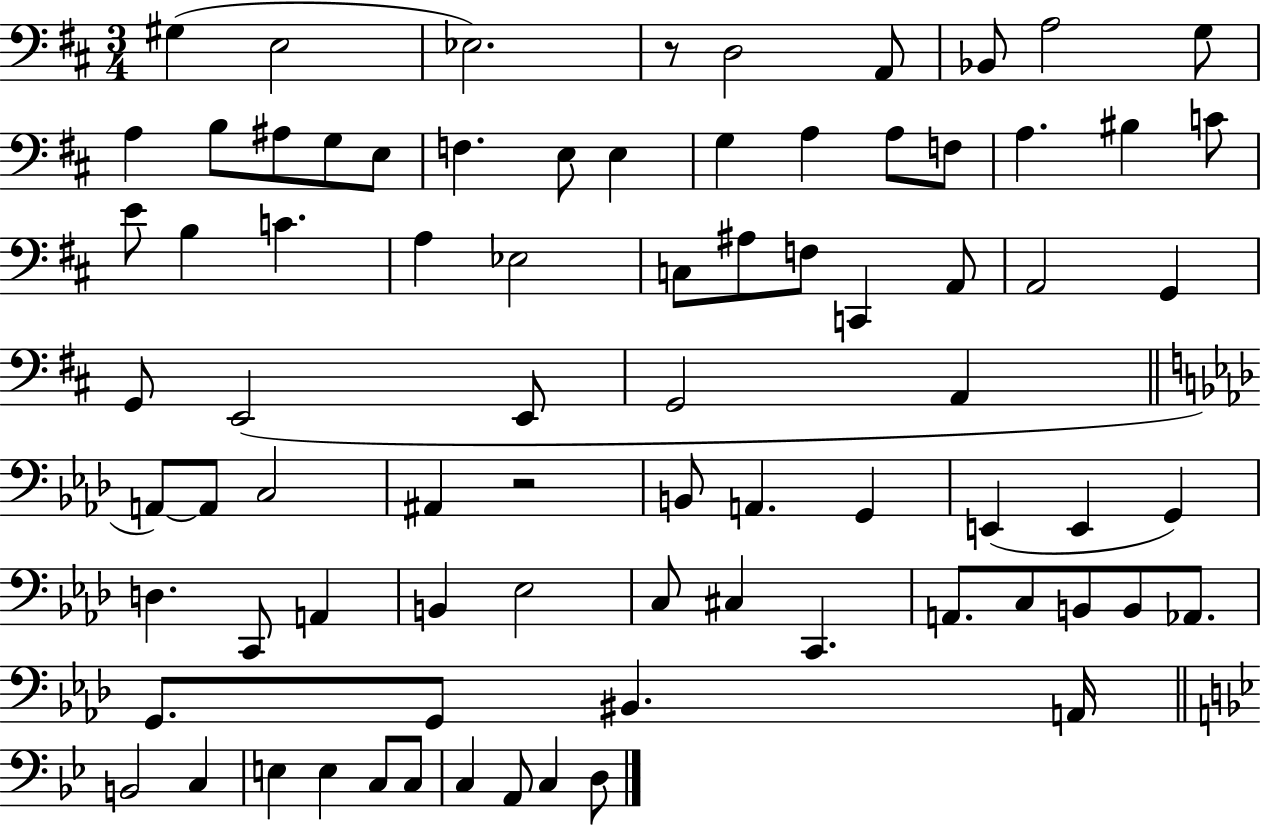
X:1
T:
M:3/4
L:1/8
K:D clef=bass
(^G,2 E,4 | _E,6) | z D,4 A,, | _B,, A,4 G, |
A,2 B, ^A, G, E, | =F,3 E, E,2 | G,2 A,2 A, =F, | A,3 ^B,2 =C |
E B,2 =C3 | A,2 _E,4 | =C, ^A, =F, =C,,2 =A,, | A,,4 G,,2 |
G,, (E,,4 E,, | G,,4 A,,2 ||
K:Ab clef=bass
=A,,-) =A,, C,4 | ^A,,2 z4 | =B,, =A,,3 G,,2 | (=E,,2 =E,,2 G,,2) |
=D,3 C,, =A,,2 | =B,,2 E,4 | C, ^C,2 =C,,3 | =A,,3/2 C, =B,, =B,, _A,,3/2 |
G,,3/2 G,, ^B,,3 =A,,/2 ||
K:Bb clef=bass
=B,,4 C,2 | =E,2 =E,2 C, C, | C,2 A,, C,2 D, |]